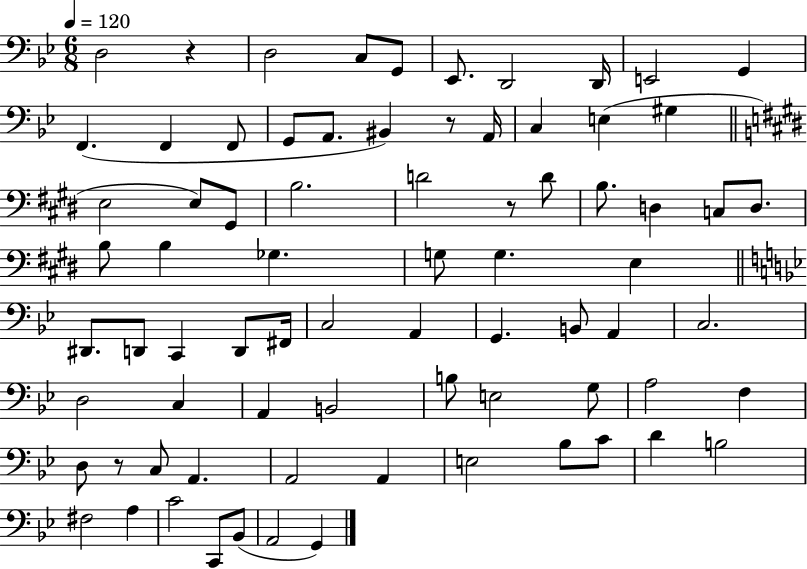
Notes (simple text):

D3/h R/q D3/h C3/e G2/e Eb2/e. D2/h D2/s E2/h G2/q F2/q. F2/q F2/e G2/e A2/e. B#2/q R/e A2/s C3/q E3/q G#3/q E3/h E3/e G#2/e B3/h. D4/h R/e D4/e B3/e. D3/q C3/e D3/e. B3/e B3/q Gb3/q. G3/e G3/q. E3/q D#2/e. D2/e C2/q D2/e F#2/s C3/h A2/q G2/q. B2/e A2/q C3/h. D3/h C3/q A2/q B2/h B3/e E3/h G3/e A3/h F3/q D3/e R/e C3/e A2/q. A2/h A2/q E3/h Bb3/e C4/e D4/q B3/h F#3/h A3/q C4/h C2/e Bb2/e A2/h G2/q